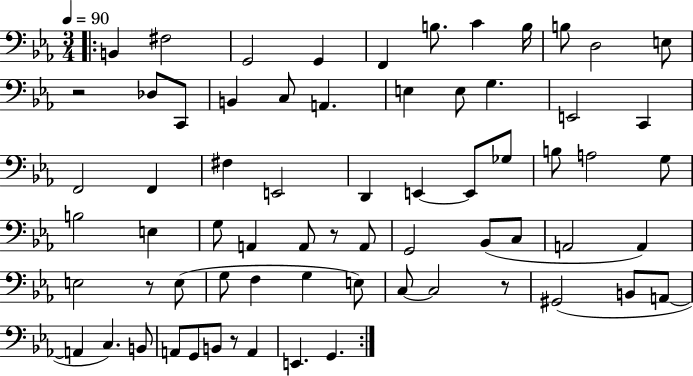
{
  \clef bass
  \numericTimeSignature
  \time 3/4
  \key ees \major
  \tempo 4 = 90
  \repeat volta 2 { \bar ".|:" b,4 fis2 | g,2 g,4 | f,4 b8. c'4 b16 | b8 d2 e8 | \break r2 des8 c,8 | b,4 c8 a,4. | e4 e8 g4. | e,2 c,4 | \break f,2 f,4 | fis4 e,2 | d,4 e,4~ e,8 ges8 | b8 a2 g8 | \break b2 e4 | g8 a,4 a,8 r8 a,8 | g,2 bes,8( c8 | a,2 a,4) | \break e2 r8 e8( | g8 f4 g4 e8) | c8~ c2 r8 | gis,2( b,8 a,8~ | \break a,4 c4.) b,8 | a,8 g,8 b,8 r8 a,4 | e,4. g,4. | }
}